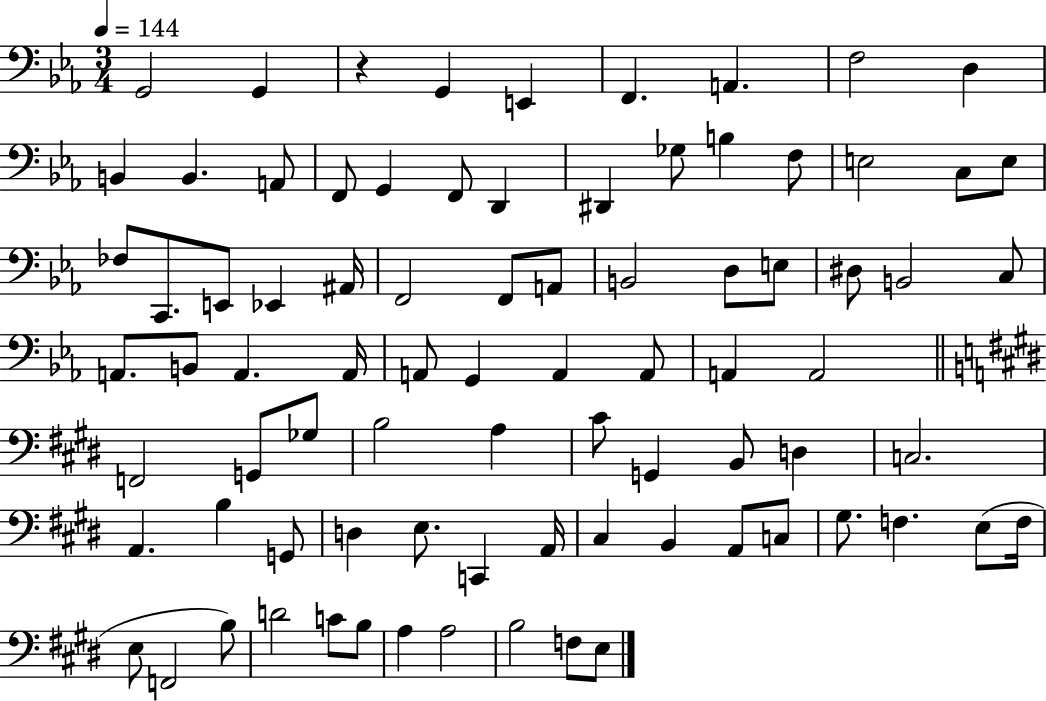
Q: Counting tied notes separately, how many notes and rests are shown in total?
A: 83